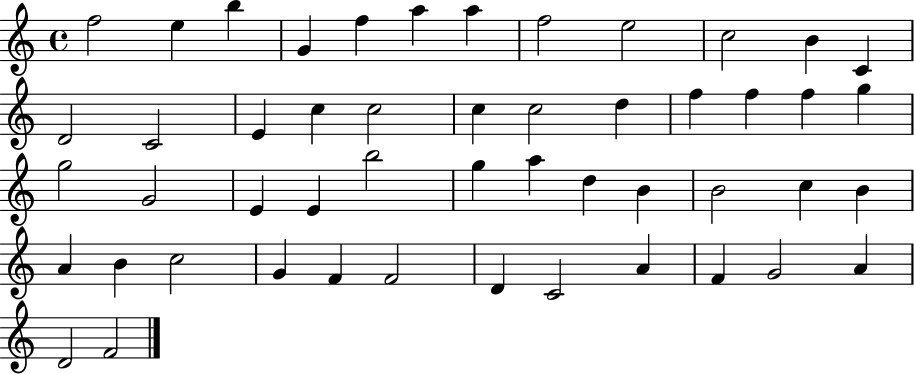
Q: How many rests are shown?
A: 0